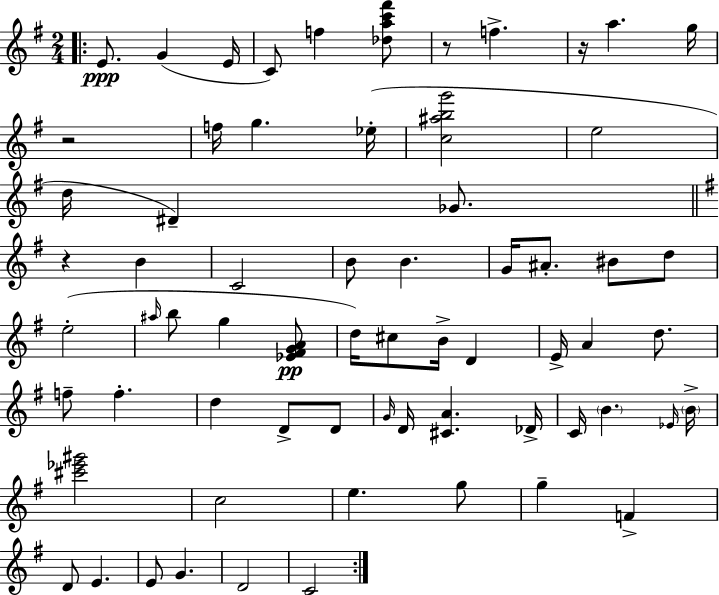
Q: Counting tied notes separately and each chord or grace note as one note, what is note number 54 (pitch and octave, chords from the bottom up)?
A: G5